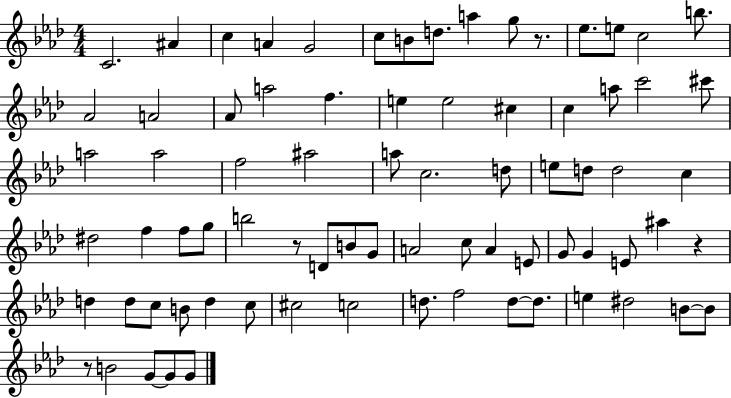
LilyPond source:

{
  \clef treble
  \numericTimeSignature
  \time 4/4
  \key aes \major
  c'2. ais'4 | c''4 a'4 g'2 | c''8 b'8 d''8. a''4 g''8 r8. | ees''8. e''8 c''2 b''8. | \break aes'2 a'2 | aes'8 a''2 f''4. | e''4 e''2 cis''4 | c''4 a''8 c'''2 cis'''8 | \break a''2 a''2 | f''2 ais''2 | a''8 c''2. d''8 | e''8 d''8 d''2 c''4 | \break dis''2 f''4 f''8 g''8 | b''2 r8 d'8 b'8 g'8 | a'2 c''8 a'4 e'8 | g'8 g'4 e'8 ais''4 r4 | \break d''4 d''8 c''8 b'8 d''4 c''8 | cis''2 c''2 | d''8. f''2 d''8~ d''8. | e''4 dis''2 b'8~ b'8 | \break r8 b'2 g'8~ g'8 g'8 | \bar "|."
}